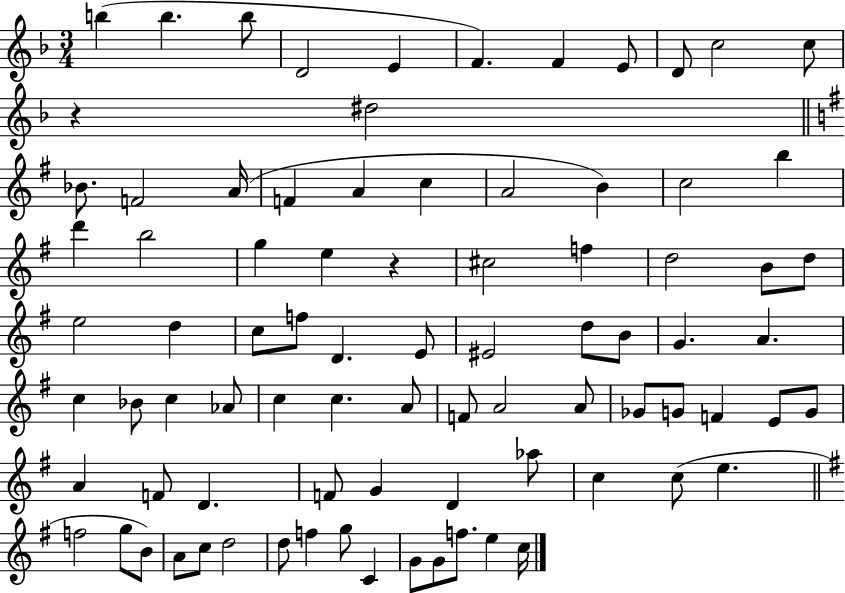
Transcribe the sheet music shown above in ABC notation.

X:1
T:
M:3/4
L:1/8
K:F
(=b2 =b3 =b | D4 E2 | F3) F2 E | D c4 c |
z2 ^d4 ||
K:G
_B3/2 =F4 (A/2 | =F2 A2 c2 | A4 B2) | c4 b2 |
d'2 b4 | g2 e2 z2 | ^c4 =f2 | d4 B d |
e4 d2 | c =f D3 E | ^E4 d B | G3 A3 |
c2 _B c2 _A | c2 c3 A | =F A4 A | _G =G =F2 E =G |
A2 =F D3 | =F G2 D2 _a | c2 (c e3 ||
K:G
=f4 g B) | A c d4 | d =f2 g C2 | G G =f3/2 e2 c/2 |]